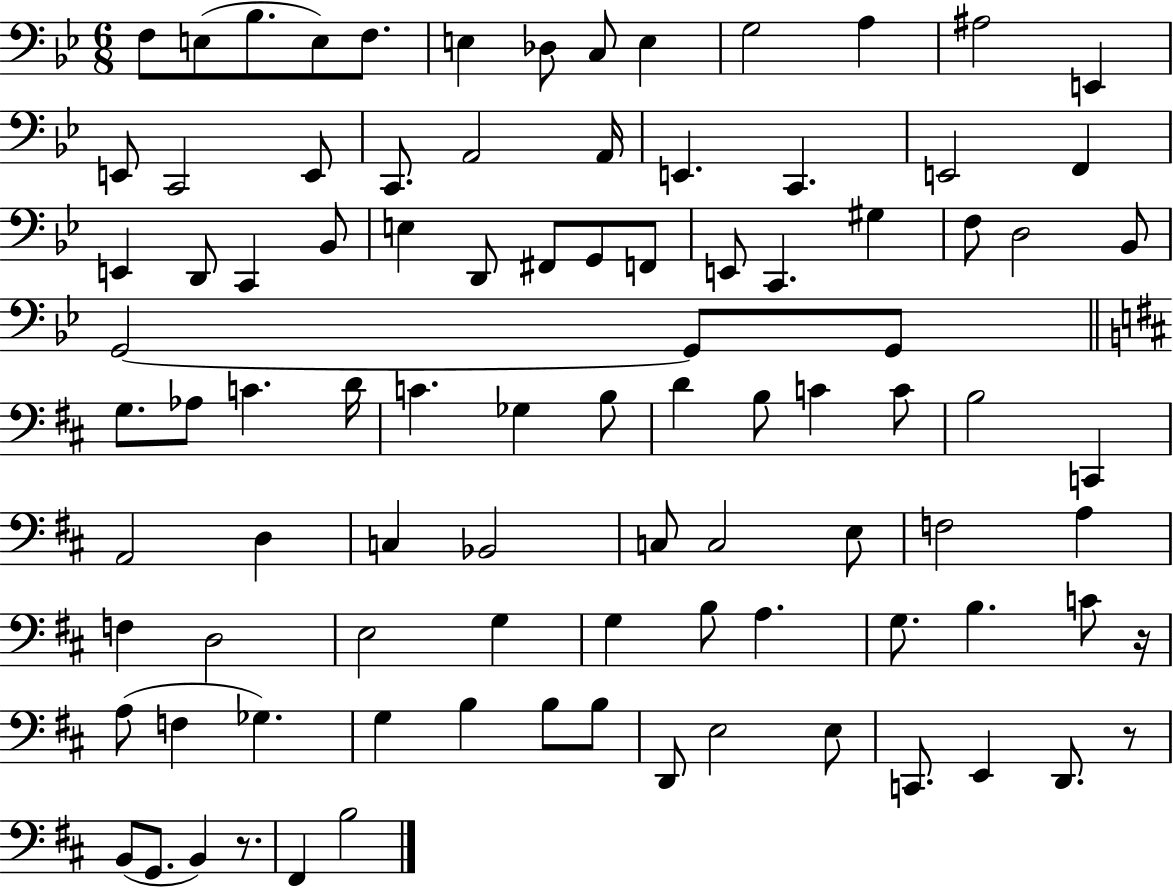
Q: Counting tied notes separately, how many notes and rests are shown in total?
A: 94